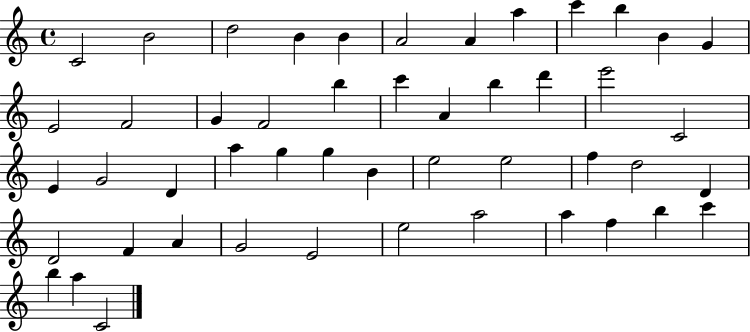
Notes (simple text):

C4/h B4/h D5/h B4/q B4/q A4/h A4/q A5/q C6/q B5/q B4/q G4/q E4/h F4/h G4/q F4/h B5/q C6/q A4/q B5/q D6/q E6/h C4/h E4/q G4/h D4/q A5/q G5/q G5/q B4/q E5/h E5/h F5/q D5/h D4/q D4/h F4/q A4/q G4/h E4/h E5/h A5/h A5/q F5/q B5/q C6/q B5/q A5/q C4/h